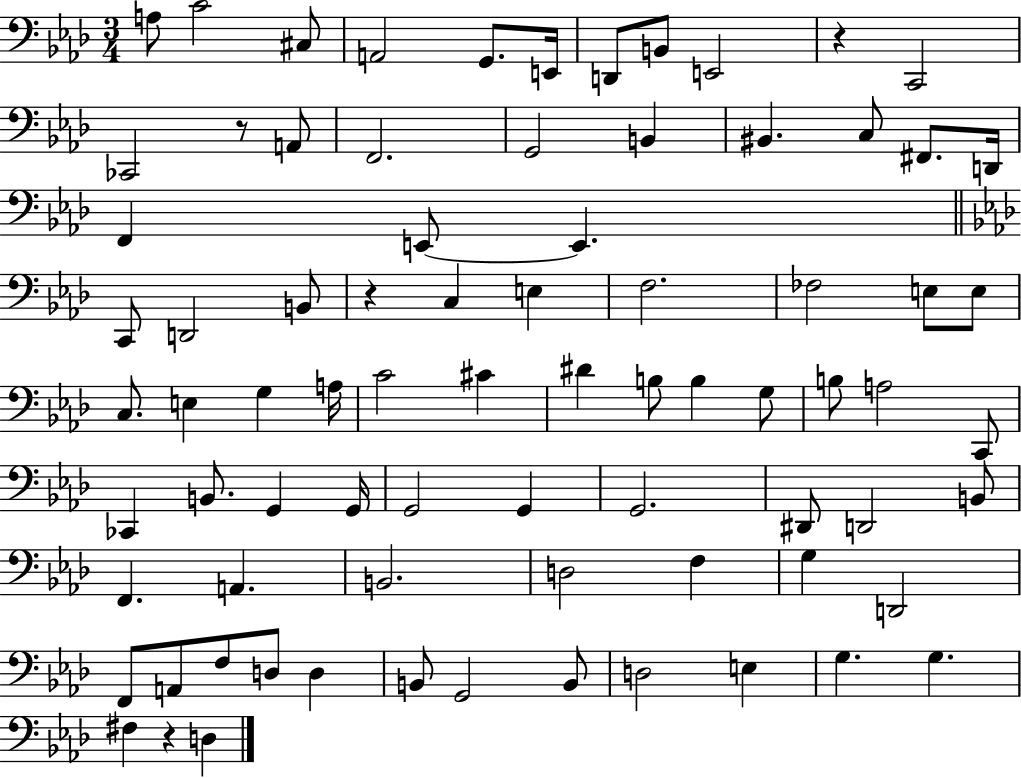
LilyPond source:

{
  \clef bass
  \numericTimeSignature
  \time 3/4
  \key aes \major
  a8 c'2 cis8 | a,2 g,8. e,16 | d,8 b,8 e,2 | r4 c,2 | \break ces,2 r8 a,8 | f,2. | g,2 b,4 | bis,4. c8 fis,8. d,16 | \break f,4 e,8~ e,4. | \bar "||" \break \key f \minor c,8 d,2 b,8 | r4 c4 e4 | f2. | fes2 e8 e8 | \break c8. e4 g4 a16 | c'2 cis'4 | dis'4 b8 b4 g8 | b8 a2 c,8 | \break ces,4 b,8. g,4 g,16 | g,2 g,4 | g,2. | dis,8 d,2 b,8 | \break f,4. a,4. | b,2. | d2 f4 | g4 d,2 | \break f,8 a,8 f8 d8 d4 | b,8 g,2 b,8 | d2 e4 | g4. g4. | \break fis4 r4 d4 | \bar "|."
}